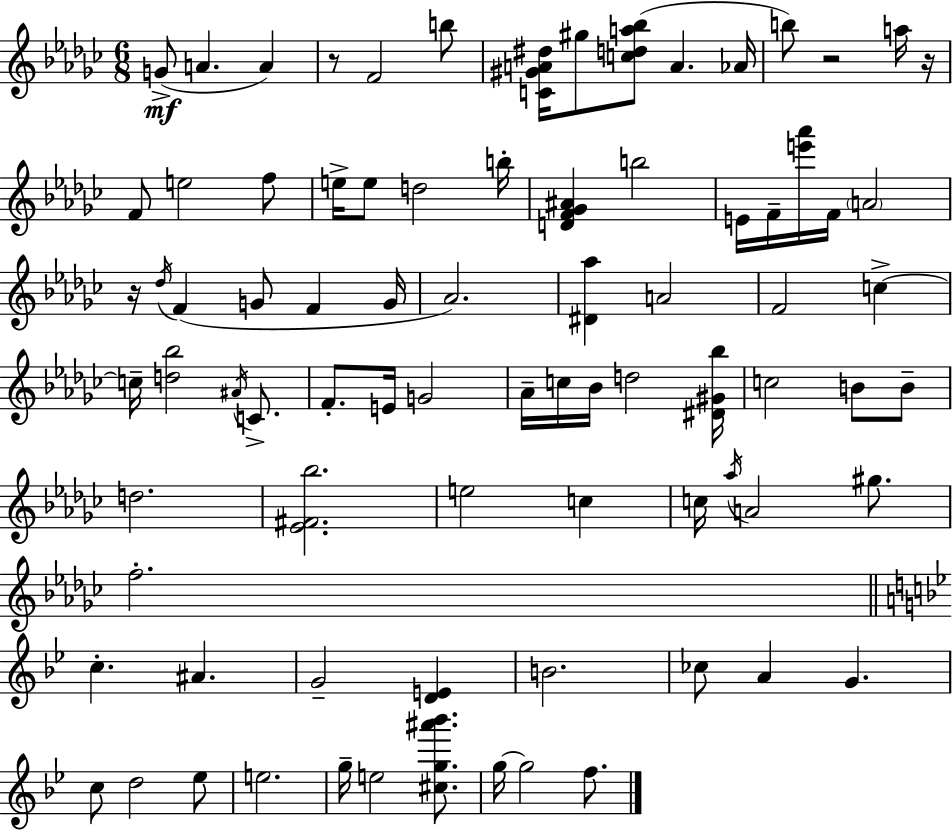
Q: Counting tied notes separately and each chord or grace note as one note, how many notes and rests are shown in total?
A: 82